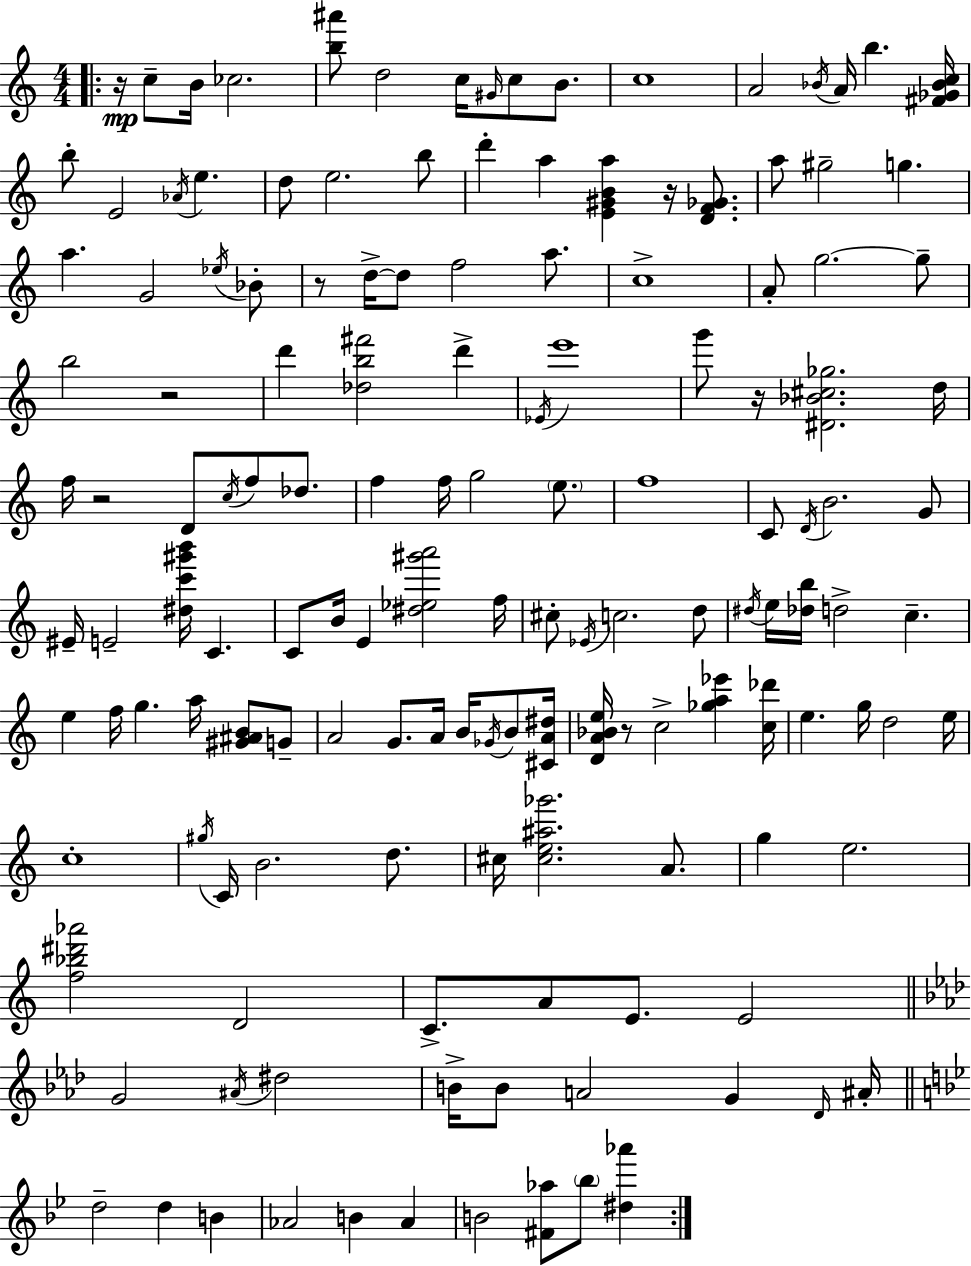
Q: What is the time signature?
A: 4/4